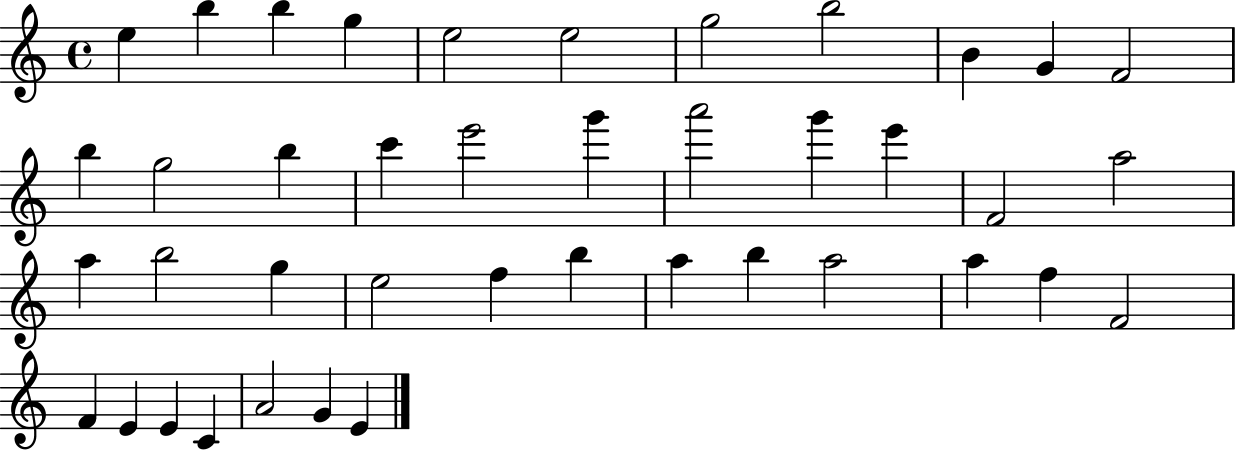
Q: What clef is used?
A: treble